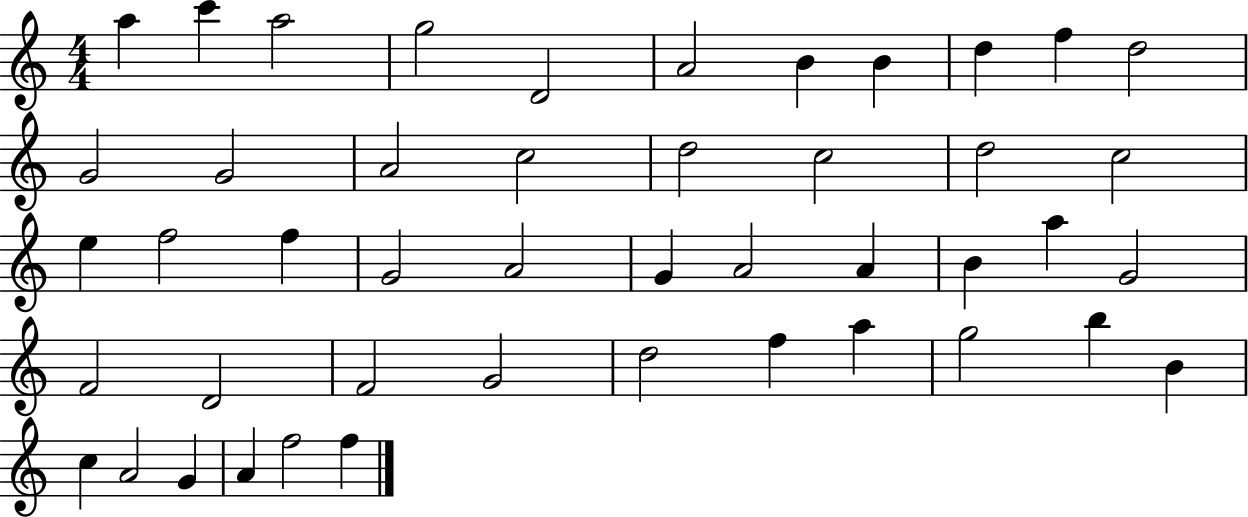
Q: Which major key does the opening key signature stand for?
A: C major